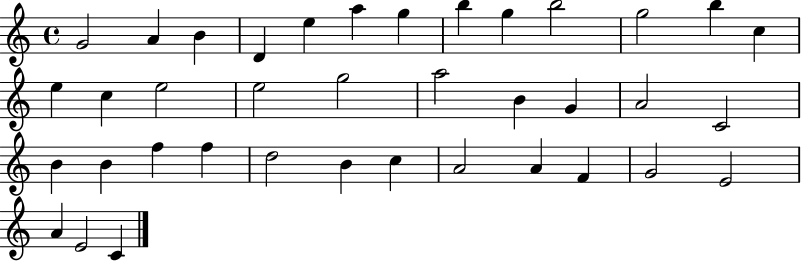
G4/h A4/q B4/q D4/q E5/q A5/q G5/q B5/q G5/q B5/h G5/h B5/q C5/q E5/q C5/q E5/h E5/h G5/h A5/h B4/q G4/q A4/h C4/h B4/q B4/q F5/q F5/q D5/h B4/q C5/q A4/h A4/q F4/q G4/h E4/h A4/q E4/h C4/q